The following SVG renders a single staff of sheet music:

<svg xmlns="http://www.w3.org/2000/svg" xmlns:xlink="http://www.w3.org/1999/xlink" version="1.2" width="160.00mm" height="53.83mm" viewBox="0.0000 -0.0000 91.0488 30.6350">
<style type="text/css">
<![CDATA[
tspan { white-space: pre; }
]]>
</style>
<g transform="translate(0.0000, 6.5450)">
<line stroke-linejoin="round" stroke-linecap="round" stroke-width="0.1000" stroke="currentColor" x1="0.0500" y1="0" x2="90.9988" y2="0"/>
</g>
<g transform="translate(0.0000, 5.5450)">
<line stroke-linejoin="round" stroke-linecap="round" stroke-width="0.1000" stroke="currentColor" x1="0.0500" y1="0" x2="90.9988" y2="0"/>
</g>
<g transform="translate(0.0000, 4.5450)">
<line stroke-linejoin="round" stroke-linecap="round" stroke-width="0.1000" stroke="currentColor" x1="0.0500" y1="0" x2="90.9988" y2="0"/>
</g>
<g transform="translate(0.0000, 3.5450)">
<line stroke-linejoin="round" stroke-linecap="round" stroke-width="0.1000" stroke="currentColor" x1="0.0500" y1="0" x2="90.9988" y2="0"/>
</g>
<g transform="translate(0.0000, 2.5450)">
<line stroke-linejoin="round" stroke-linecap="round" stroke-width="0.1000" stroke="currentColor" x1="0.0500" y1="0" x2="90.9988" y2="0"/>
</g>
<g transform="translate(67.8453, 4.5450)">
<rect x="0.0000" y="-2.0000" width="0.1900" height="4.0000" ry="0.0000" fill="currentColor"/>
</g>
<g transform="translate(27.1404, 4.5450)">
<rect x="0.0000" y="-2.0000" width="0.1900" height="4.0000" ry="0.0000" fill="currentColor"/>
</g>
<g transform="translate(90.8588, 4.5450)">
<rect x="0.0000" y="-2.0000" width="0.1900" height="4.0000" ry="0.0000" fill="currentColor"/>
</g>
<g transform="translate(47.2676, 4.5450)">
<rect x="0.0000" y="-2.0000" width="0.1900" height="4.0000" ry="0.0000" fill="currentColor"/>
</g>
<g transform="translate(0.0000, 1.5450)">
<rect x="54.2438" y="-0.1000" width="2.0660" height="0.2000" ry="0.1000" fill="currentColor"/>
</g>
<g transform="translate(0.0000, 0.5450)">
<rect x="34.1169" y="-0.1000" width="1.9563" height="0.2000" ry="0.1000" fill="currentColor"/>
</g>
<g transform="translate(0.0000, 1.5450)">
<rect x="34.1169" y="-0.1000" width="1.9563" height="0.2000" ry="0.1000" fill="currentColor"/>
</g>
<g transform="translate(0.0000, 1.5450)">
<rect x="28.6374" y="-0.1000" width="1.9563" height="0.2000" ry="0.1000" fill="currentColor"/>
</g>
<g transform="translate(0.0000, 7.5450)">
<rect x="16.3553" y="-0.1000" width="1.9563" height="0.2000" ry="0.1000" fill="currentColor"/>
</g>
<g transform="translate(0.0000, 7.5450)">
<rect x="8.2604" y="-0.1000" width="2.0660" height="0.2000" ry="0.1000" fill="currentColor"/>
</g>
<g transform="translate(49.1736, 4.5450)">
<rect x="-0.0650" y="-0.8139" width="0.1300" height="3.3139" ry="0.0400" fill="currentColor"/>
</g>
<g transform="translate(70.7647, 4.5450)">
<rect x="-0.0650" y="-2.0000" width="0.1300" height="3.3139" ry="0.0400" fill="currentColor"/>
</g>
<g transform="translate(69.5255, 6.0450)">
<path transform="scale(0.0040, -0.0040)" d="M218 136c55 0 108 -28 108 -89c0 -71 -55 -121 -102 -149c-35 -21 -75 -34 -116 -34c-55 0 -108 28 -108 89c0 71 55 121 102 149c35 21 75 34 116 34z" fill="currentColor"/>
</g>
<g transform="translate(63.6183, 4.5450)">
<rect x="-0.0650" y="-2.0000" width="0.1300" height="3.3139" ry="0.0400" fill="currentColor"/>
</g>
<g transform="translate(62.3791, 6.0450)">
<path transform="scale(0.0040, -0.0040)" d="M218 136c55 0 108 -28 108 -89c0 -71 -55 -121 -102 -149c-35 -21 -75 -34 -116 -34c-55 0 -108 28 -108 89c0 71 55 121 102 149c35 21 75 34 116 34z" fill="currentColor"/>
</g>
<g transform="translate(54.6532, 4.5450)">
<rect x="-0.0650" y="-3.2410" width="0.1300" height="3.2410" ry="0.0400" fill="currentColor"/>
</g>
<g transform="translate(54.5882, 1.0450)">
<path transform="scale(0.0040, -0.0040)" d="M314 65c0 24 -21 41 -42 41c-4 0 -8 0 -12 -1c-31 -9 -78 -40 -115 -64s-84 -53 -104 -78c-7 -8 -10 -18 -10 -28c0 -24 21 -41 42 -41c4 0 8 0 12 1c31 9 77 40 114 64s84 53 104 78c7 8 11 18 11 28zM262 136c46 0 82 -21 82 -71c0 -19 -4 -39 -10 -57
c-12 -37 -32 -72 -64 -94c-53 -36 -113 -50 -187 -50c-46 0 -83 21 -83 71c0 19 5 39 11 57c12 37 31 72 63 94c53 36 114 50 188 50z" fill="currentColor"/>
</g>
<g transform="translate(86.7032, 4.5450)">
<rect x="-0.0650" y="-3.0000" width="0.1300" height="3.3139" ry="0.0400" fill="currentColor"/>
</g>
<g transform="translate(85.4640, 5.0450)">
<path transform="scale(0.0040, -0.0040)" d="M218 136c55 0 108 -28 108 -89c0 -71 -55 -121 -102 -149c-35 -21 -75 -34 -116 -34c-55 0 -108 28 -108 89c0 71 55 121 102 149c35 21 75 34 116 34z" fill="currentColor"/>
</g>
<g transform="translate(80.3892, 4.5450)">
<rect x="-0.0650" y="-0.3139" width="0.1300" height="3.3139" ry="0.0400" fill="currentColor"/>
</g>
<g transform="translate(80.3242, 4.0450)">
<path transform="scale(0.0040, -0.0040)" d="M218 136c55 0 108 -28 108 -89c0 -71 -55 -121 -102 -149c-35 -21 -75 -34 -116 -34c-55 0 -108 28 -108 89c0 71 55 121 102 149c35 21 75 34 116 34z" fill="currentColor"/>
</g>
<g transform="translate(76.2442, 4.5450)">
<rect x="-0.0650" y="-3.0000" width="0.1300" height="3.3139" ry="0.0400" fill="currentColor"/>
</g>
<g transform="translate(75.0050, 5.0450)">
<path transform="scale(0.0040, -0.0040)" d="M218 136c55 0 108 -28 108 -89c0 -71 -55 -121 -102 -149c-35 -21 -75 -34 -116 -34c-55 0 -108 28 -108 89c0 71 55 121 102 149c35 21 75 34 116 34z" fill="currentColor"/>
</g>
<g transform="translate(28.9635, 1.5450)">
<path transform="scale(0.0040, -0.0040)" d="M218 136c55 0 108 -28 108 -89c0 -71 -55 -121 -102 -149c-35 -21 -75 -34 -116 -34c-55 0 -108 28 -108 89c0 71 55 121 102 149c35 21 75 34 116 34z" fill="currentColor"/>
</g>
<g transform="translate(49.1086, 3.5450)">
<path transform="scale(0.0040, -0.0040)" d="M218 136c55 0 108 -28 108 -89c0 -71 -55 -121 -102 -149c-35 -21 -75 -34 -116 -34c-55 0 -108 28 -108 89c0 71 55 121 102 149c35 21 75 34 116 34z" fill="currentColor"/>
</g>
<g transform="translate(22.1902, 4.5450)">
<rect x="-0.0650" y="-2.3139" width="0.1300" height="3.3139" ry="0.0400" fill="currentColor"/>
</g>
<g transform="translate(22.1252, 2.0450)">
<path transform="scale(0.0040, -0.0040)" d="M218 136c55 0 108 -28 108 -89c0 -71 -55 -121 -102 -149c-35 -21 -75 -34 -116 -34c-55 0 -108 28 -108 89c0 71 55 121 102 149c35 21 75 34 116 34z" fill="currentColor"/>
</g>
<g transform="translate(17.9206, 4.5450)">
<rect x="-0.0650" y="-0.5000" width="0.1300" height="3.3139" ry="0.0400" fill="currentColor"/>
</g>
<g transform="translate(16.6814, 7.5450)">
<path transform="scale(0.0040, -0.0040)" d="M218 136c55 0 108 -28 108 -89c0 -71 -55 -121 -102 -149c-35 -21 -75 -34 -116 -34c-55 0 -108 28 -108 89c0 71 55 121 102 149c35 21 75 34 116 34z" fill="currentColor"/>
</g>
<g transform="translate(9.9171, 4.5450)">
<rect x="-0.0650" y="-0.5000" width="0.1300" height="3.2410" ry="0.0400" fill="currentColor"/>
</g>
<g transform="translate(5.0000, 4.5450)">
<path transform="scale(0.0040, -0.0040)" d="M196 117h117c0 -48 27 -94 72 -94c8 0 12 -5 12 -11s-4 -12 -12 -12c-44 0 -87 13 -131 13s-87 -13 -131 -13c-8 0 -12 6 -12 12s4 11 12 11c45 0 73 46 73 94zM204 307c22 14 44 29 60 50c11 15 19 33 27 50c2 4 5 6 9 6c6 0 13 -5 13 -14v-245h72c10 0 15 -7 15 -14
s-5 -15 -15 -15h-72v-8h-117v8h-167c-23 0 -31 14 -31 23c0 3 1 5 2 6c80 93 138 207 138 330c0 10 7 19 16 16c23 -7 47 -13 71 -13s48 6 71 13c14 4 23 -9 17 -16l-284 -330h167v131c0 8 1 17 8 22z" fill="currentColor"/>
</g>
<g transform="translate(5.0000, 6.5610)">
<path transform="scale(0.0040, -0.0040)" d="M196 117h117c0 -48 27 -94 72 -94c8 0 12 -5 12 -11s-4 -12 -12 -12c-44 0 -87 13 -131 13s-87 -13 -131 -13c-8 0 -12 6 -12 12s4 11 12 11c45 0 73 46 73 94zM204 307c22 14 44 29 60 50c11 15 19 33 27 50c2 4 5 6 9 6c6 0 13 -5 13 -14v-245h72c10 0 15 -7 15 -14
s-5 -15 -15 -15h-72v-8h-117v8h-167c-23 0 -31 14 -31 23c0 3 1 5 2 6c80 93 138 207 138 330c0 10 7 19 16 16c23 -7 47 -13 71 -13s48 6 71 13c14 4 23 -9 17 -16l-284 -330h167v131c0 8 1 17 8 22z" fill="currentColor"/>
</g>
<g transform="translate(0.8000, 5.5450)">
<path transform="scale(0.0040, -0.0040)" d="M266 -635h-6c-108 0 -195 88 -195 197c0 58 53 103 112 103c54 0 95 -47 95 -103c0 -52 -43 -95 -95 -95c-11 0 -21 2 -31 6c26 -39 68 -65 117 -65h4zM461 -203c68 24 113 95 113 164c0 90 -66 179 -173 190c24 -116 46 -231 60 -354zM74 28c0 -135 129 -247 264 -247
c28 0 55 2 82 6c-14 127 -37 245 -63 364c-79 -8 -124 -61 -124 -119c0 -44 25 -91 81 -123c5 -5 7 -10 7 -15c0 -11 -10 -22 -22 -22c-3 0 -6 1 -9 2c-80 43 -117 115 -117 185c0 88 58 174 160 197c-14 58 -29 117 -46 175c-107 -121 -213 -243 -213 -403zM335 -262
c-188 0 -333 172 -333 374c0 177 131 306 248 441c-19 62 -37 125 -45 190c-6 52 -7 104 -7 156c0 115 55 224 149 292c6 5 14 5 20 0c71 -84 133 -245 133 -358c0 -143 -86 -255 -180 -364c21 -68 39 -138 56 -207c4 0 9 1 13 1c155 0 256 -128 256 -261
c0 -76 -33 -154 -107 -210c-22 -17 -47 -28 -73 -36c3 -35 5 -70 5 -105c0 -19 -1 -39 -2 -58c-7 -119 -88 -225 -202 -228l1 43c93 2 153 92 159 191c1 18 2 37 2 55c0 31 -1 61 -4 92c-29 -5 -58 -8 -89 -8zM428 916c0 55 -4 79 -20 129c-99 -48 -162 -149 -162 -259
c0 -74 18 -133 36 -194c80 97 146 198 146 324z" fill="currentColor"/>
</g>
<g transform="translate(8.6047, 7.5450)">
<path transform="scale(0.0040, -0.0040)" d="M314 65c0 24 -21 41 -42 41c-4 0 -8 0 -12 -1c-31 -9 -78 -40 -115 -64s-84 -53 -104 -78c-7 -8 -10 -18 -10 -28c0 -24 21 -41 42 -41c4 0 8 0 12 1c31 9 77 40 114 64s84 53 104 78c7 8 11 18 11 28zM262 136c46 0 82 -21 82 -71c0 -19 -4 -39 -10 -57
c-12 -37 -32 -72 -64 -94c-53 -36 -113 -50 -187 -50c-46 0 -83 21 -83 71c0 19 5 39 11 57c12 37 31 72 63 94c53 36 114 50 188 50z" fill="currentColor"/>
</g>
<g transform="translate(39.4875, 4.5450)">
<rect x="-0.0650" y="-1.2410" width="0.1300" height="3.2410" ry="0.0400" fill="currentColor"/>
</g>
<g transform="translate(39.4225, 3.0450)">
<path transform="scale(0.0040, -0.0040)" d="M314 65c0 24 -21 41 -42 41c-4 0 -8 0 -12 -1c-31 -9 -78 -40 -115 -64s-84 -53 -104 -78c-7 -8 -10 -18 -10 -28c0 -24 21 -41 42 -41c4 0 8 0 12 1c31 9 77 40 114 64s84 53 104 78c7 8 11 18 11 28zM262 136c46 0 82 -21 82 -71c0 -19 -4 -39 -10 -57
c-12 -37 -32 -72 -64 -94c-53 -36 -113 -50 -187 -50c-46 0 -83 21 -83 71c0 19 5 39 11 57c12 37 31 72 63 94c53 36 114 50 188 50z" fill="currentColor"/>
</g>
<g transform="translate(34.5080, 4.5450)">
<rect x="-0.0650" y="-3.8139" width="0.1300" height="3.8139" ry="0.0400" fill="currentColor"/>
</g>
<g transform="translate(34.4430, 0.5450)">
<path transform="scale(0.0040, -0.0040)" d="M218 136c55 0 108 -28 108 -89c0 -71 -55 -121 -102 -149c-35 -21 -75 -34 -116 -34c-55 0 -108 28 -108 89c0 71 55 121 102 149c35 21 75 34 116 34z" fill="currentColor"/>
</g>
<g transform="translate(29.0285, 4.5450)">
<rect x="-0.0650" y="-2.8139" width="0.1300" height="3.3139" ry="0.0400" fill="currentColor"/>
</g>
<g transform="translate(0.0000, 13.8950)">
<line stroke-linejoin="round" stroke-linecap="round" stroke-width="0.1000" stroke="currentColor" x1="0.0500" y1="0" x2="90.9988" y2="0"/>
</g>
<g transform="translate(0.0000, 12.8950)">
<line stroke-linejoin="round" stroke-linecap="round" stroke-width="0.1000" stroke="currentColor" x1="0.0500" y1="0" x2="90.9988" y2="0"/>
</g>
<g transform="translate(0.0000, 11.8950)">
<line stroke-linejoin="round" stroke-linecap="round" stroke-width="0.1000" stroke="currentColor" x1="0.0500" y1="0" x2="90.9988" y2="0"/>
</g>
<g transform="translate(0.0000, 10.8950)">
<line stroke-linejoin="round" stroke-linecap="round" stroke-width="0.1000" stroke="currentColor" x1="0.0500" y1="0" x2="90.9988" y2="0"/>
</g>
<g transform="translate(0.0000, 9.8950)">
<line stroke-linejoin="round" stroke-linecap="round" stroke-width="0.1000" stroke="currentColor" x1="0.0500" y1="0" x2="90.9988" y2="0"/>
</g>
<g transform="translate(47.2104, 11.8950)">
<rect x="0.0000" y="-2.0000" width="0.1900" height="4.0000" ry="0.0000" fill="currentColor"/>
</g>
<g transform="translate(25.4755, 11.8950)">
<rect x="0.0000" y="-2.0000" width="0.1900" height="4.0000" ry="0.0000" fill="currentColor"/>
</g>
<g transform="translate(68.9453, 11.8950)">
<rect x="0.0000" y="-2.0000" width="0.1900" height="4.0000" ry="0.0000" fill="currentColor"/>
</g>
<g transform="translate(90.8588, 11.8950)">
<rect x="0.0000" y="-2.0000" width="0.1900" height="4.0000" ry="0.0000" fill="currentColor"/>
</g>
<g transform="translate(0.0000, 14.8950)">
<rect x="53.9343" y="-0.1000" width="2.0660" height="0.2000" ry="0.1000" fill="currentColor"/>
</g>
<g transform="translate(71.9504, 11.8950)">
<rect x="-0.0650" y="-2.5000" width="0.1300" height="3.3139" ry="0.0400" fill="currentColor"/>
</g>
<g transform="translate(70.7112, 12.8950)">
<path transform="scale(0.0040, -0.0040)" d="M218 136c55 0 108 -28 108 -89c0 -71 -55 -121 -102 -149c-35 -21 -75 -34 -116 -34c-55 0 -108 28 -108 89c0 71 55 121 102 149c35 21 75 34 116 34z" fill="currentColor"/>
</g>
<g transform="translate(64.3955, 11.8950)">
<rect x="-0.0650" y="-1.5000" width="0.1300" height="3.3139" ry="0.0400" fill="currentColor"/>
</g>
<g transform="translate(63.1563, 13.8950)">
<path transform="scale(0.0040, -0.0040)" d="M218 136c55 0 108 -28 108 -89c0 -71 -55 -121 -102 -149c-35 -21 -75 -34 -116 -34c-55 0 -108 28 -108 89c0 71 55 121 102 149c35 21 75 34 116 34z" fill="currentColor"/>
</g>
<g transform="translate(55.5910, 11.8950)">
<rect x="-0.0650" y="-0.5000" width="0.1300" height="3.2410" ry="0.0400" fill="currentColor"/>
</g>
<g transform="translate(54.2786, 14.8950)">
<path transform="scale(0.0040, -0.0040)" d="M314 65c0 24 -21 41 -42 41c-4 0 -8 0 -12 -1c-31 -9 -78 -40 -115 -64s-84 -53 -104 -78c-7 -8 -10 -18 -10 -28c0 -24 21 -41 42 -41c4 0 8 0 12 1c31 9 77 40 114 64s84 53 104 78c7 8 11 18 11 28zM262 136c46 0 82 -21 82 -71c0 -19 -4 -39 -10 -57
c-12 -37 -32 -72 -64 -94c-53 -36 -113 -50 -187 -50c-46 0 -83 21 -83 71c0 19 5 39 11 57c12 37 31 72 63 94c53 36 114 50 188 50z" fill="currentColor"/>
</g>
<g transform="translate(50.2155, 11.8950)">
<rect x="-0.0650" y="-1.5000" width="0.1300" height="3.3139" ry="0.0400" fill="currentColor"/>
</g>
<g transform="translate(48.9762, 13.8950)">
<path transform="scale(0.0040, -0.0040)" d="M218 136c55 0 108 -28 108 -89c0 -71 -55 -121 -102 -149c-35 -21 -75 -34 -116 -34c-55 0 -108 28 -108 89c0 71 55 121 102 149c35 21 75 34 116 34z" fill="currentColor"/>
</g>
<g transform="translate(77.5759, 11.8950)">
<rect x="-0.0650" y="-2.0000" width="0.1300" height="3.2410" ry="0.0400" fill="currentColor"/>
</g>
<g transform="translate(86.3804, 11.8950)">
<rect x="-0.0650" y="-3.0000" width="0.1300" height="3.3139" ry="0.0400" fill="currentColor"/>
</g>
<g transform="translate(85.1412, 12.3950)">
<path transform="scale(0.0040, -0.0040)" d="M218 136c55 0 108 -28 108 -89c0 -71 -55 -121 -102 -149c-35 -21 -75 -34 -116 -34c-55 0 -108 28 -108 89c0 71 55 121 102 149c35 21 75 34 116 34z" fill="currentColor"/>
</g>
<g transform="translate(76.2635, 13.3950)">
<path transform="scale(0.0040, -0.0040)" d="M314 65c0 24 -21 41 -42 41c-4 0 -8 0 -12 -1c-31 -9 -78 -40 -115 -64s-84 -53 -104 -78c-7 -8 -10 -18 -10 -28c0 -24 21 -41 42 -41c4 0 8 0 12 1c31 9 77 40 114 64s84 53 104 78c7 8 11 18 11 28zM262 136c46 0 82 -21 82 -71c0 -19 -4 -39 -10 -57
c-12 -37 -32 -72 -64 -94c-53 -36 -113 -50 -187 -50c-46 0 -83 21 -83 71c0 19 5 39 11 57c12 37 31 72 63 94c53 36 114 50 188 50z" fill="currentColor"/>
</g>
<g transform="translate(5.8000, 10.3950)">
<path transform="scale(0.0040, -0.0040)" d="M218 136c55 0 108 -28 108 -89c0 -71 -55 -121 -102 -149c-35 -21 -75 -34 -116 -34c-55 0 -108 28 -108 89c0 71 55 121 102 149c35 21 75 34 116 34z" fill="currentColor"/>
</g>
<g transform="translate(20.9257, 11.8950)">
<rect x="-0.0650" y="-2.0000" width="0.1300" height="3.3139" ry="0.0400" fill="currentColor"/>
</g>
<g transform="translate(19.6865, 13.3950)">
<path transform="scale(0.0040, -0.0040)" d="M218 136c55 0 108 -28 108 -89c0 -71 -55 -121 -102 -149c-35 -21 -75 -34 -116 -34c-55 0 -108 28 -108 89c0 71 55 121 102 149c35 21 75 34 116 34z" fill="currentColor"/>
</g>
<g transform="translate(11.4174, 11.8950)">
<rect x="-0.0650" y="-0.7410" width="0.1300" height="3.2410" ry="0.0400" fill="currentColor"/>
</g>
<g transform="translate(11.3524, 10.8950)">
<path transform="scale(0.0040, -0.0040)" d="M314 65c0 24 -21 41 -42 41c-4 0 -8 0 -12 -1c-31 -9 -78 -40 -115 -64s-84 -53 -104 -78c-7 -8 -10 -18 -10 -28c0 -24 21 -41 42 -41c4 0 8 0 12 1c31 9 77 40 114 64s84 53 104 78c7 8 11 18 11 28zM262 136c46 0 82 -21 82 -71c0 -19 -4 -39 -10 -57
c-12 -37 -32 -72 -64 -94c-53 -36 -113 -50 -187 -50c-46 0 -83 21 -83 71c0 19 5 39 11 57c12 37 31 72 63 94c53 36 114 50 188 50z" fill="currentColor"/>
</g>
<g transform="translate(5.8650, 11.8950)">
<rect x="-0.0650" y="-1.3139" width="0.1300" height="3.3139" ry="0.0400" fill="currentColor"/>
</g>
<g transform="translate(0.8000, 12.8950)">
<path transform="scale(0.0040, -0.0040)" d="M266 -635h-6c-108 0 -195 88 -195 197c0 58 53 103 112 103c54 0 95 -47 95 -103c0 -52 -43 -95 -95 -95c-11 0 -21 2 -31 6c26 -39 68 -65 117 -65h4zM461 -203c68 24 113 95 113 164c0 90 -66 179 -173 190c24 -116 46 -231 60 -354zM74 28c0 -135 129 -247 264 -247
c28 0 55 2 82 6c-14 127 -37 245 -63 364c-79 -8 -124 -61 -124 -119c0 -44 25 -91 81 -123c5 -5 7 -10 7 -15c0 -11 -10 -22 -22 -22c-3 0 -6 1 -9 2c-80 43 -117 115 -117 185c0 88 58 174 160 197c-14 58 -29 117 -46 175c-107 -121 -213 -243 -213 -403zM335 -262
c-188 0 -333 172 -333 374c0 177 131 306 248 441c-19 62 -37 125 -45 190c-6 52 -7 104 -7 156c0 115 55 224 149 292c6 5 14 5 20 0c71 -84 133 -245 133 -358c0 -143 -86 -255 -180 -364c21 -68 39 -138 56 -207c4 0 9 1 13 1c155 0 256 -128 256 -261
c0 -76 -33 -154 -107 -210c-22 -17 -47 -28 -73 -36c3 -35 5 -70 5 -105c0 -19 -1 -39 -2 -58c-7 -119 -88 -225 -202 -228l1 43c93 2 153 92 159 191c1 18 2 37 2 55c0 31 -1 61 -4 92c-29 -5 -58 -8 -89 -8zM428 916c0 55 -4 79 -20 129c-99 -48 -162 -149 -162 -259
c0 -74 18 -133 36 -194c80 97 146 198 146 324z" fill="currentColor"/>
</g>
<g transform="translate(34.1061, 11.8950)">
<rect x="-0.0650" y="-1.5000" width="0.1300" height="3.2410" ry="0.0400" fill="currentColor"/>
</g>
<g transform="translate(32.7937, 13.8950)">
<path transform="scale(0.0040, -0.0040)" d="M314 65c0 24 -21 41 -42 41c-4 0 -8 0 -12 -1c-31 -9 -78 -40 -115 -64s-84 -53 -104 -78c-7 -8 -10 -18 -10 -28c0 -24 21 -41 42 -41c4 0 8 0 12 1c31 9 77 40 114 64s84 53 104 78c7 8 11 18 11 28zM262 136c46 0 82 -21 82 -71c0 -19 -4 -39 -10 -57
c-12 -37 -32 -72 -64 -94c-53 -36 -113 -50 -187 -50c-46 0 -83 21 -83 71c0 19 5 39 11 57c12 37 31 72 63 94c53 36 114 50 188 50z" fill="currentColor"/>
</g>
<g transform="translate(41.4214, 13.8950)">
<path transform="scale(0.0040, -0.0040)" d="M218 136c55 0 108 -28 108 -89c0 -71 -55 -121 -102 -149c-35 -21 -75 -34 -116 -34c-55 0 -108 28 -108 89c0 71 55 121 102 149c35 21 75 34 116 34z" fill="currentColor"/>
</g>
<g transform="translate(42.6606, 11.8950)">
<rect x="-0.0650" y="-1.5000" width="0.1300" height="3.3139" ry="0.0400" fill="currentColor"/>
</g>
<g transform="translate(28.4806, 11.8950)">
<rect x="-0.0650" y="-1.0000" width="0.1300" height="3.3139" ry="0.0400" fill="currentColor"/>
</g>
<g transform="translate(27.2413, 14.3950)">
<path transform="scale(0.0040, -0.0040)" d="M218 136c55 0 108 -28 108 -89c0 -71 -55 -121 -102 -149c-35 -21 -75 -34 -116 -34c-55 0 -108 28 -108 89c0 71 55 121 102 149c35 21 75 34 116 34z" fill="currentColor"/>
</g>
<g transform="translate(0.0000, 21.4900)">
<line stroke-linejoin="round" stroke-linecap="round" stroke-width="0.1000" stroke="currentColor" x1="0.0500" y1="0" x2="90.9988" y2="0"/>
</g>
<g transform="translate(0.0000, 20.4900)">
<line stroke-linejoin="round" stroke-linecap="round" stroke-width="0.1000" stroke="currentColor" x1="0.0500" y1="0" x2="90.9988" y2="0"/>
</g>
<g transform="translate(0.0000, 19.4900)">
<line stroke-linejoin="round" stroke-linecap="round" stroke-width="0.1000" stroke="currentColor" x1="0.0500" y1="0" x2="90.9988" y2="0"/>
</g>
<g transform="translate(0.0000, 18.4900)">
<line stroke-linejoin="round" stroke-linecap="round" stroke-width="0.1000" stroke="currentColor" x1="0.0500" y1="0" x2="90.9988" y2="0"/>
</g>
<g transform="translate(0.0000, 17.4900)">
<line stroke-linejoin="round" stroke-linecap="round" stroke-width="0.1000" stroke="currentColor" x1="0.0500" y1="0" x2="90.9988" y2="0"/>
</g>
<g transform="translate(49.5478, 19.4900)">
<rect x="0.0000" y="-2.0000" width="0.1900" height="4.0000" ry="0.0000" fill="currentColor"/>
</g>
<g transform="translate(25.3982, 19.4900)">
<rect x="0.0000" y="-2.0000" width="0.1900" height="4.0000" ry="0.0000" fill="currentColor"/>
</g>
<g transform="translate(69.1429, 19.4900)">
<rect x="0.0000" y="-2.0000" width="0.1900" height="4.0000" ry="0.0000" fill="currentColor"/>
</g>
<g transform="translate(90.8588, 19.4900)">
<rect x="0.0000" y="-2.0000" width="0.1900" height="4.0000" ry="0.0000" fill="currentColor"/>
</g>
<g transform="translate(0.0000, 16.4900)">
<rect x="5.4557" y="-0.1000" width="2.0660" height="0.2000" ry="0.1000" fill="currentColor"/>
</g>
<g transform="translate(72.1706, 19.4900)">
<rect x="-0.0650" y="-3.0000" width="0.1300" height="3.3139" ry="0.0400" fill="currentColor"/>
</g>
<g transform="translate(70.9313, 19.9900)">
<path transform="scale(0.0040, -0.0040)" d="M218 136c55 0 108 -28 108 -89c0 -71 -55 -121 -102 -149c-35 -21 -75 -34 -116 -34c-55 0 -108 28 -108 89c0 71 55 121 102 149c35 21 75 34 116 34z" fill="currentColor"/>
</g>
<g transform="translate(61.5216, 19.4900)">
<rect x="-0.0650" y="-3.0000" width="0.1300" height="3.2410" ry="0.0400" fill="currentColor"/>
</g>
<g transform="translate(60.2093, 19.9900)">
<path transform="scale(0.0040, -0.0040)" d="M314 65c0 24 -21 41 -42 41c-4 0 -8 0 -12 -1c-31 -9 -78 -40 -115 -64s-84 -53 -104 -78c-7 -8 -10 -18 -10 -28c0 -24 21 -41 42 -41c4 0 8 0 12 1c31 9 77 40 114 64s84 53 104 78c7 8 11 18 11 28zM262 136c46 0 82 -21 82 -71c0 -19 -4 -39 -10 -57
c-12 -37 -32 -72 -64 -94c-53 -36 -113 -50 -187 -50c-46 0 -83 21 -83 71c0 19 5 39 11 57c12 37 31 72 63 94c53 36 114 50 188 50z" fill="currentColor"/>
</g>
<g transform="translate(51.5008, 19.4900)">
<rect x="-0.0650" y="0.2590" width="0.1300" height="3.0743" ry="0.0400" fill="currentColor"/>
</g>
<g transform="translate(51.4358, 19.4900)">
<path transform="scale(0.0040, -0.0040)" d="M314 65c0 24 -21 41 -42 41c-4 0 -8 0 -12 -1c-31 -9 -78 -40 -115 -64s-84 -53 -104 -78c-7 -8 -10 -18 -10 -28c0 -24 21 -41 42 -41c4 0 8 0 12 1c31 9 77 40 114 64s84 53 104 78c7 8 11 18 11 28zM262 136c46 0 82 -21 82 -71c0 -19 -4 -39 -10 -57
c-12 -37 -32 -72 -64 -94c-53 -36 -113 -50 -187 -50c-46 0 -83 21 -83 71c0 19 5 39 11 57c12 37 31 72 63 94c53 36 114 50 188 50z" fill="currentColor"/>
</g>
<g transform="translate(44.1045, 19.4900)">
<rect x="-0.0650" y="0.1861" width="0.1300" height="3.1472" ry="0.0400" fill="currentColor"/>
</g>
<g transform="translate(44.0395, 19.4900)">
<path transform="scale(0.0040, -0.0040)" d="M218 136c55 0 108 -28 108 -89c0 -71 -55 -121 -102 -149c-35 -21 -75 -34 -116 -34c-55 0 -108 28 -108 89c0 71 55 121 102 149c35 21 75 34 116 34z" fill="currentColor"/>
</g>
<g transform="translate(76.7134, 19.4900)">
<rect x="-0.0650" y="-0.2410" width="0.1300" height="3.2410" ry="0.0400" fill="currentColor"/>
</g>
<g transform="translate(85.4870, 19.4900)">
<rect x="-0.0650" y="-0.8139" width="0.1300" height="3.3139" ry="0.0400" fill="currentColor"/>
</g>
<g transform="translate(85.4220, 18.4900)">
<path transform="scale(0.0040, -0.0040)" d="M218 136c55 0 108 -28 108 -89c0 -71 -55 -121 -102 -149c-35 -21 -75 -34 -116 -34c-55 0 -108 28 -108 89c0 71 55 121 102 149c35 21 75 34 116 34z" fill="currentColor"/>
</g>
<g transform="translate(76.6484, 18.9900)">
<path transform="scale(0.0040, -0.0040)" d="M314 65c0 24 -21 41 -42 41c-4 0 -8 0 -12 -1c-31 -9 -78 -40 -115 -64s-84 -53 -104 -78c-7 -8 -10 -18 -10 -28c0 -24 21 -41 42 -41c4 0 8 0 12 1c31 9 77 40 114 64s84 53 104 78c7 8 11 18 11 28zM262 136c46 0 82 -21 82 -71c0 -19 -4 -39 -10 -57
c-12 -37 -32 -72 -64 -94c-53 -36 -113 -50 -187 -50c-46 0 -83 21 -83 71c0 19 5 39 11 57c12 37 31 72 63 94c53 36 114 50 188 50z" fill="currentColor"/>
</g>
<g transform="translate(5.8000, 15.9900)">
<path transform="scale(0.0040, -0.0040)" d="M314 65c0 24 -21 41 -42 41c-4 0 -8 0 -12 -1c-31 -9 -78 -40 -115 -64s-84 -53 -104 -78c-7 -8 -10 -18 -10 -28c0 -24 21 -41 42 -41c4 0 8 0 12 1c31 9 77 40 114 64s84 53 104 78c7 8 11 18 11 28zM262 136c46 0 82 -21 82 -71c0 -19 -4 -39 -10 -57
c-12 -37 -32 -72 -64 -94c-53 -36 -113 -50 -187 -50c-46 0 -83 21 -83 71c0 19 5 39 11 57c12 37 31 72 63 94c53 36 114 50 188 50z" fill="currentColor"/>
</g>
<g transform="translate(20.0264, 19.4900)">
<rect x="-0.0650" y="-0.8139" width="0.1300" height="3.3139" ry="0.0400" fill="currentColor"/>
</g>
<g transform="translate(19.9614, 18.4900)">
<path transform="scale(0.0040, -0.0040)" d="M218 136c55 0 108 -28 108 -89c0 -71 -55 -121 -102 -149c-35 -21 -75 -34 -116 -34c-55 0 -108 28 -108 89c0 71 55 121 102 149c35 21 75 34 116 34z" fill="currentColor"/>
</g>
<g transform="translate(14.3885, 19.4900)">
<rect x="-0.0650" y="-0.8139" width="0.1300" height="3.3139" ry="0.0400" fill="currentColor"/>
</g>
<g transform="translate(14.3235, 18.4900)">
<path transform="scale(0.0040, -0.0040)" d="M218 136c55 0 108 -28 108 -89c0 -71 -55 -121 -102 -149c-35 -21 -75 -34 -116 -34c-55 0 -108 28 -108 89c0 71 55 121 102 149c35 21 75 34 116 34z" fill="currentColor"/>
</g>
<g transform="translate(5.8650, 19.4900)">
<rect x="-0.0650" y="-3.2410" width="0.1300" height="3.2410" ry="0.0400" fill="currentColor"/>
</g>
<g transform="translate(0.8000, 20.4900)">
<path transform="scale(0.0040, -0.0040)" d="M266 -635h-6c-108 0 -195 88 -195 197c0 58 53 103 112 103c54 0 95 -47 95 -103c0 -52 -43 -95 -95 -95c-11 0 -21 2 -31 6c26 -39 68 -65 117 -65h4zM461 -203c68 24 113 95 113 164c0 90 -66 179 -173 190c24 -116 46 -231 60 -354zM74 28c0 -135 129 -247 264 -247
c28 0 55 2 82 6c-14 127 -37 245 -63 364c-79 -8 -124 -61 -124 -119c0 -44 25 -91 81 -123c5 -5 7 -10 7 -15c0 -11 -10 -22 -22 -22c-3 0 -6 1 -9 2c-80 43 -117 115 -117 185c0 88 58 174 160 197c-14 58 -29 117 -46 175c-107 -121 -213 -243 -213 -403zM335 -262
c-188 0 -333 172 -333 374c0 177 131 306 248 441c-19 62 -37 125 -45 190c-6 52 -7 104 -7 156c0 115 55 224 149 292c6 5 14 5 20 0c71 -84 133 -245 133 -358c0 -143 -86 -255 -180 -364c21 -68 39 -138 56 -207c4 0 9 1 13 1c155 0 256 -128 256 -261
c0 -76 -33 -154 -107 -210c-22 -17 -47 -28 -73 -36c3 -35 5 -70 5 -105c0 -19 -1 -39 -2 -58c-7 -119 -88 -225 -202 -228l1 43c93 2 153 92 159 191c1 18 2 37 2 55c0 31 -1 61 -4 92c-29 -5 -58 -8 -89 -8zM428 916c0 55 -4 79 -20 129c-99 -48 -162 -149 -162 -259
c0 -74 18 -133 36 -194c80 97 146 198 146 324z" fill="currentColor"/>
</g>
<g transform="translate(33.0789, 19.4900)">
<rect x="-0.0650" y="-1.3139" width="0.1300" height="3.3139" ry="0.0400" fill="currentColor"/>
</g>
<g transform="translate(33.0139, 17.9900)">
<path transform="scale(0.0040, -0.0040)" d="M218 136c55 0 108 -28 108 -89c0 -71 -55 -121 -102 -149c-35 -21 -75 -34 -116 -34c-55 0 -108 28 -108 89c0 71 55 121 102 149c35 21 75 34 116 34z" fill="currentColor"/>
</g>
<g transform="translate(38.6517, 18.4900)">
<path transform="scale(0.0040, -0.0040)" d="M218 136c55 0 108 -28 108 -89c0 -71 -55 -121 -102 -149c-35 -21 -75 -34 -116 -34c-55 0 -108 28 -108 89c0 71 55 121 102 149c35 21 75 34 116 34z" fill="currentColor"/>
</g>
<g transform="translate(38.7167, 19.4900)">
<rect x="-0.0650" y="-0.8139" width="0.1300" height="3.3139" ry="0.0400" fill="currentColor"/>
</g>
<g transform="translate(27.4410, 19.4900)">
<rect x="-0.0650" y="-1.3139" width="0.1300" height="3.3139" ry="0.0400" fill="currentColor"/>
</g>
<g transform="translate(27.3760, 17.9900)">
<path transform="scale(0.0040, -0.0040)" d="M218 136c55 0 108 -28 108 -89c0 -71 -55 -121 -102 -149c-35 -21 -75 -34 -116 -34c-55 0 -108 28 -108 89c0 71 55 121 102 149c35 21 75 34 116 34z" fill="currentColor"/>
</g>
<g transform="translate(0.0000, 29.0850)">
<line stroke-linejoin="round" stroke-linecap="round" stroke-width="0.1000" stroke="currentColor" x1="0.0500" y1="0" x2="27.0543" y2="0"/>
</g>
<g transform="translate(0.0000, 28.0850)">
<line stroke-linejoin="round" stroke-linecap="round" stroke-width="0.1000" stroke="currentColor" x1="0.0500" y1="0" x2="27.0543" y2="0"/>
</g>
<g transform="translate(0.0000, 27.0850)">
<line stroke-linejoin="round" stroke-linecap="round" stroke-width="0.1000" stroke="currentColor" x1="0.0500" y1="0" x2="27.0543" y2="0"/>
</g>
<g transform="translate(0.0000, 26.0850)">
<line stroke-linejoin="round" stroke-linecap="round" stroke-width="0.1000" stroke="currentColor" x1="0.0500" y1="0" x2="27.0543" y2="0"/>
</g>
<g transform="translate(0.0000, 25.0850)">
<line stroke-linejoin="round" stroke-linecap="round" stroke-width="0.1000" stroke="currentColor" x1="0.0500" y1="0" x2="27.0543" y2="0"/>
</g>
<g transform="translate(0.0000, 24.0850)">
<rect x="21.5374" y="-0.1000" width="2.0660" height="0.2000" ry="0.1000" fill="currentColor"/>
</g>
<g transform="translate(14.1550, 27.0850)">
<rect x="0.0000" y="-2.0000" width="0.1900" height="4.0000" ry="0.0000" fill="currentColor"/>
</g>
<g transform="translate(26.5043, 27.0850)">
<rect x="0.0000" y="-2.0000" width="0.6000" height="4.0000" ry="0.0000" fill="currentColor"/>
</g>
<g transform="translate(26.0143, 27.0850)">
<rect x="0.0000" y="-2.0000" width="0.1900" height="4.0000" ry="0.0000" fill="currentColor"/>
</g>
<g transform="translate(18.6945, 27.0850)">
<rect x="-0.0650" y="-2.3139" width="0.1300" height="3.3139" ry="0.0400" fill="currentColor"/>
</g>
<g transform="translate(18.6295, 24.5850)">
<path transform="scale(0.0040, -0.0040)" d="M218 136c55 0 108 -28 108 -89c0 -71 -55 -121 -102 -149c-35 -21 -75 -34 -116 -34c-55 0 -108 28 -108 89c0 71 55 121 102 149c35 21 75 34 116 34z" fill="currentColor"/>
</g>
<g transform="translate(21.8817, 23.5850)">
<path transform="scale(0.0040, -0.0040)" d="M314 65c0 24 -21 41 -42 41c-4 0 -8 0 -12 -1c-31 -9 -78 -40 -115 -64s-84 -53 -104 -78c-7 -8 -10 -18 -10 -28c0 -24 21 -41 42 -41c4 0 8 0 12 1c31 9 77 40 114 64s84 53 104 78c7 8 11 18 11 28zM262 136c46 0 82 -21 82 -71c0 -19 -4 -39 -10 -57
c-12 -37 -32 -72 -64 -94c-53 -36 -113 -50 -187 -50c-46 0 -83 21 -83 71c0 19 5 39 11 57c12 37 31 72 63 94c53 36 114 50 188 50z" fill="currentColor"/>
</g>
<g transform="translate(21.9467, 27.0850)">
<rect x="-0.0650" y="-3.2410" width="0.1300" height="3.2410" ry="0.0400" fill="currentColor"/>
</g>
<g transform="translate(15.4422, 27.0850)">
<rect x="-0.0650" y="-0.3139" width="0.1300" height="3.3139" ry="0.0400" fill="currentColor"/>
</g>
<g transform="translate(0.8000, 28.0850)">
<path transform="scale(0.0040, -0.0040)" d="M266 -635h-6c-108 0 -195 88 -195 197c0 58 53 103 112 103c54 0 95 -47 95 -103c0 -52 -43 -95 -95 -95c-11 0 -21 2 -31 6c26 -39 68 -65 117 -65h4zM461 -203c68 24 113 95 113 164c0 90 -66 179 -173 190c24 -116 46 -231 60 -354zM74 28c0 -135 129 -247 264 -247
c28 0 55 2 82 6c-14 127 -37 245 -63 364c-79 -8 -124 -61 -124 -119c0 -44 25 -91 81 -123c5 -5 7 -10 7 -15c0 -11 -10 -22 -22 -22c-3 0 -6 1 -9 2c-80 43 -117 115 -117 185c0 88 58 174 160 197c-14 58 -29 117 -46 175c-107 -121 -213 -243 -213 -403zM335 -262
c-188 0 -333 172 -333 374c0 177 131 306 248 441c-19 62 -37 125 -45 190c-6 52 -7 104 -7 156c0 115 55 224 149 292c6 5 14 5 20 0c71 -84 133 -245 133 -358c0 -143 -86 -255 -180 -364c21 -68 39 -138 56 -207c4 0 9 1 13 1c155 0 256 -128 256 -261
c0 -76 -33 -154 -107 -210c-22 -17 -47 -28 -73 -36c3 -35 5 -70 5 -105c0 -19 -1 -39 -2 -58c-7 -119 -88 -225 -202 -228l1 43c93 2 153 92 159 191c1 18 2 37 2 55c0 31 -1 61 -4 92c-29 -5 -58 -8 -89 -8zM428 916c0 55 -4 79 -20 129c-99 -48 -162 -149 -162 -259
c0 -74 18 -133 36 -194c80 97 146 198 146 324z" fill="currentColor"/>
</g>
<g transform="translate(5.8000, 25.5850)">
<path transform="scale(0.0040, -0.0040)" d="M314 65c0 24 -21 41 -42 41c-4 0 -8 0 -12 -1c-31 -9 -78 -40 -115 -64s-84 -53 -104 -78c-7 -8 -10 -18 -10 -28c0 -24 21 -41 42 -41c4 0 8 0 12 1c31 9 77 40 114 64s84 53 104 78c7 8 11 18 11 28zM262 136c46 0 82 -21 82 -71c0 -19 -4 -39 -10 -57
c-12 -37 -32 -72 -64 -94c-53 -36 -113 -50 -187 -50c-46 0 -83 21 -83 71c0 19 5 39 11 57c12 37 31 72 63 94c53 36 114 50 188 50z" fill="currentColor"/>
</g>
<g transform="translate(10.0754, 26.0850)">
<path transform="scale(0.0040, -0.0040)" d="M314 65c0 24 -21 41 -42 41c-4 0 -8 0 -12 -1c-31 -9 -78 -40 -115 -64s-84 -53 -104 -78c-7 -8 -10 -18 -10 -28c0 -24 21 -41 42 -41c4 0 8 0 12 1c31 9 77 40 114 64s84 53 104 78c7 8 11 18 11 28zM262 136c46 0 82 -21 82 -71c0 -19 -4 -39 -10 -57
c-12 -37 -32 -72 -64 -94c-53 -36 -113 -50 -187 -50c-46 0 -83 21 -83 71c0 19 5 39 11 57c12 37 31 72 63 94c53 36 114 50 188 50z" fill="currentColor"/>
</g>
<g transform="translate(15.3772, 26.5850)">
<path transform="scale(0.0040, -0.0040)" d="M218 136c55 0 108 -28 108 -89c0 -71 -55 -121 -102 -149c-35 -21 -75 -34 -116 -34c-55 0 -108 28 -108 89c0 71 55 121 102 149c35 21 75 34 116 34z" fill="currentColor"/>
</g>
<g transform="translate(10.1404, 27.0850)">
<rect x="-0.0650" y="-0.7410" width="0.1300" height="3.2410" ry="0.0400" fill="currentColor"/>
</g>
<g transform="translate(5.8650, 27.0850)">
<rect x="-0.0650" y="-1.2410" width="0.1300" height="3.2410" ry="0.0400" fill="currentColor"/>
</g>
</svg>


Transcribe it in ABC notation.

X:1
T:
M:4/4
L:1/8
K:C
C4 C2 g2 | a2 c'2 e4 | d2 b4 F2 | F2 A2 c2 A2 |
e2 d4 F2 | D2 E4 E2 | E2 C4 E2 | G2 F4 A2 |
b4 d2 d2 | e2 e2 d2 B2 | B4 A4 | A2 c4 d2 |
e4 d4 | c2 g2 b4 |]